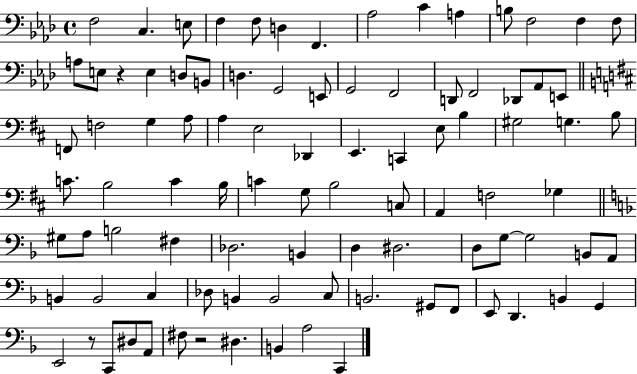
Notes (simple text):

F3/h C3/q. E3/e F3/q F3/e D3/q F2/q. Ab3/h C4/q A3/q B3/e F3/h F3/q F3/e A3/e E3/e R/q E3/q D3/e B2/e D3/q. G2/h E2/e G2/h F2/h D2/e F2/h Db2/e Ab2/e E2/e F2/e F3/h G3/q A3/e A3/q E3/h Db2/q E2/q. C2/q E3/e B3/q G#3/h G3/q. B3/e C4/e. B3/h C4/q B3/s C4/q G3/e B3/h C3/e A2/q F3/h Gb3/q G#3/e A3/e B3/h F#3/q Db3/h. B2/q D3/q D#3/h. D3/e G3/e G3/h B2/e A2/e B2/q B2/h C3/q Db3/e B2/q B2/h C3/e B2/h. G#2/e F2/e E2/e D2/q. B2/q G2/q E2/h R/e C2/e D#3/e A2/e F#3/e R/h D#3/q. B2/q A3/h C2/q